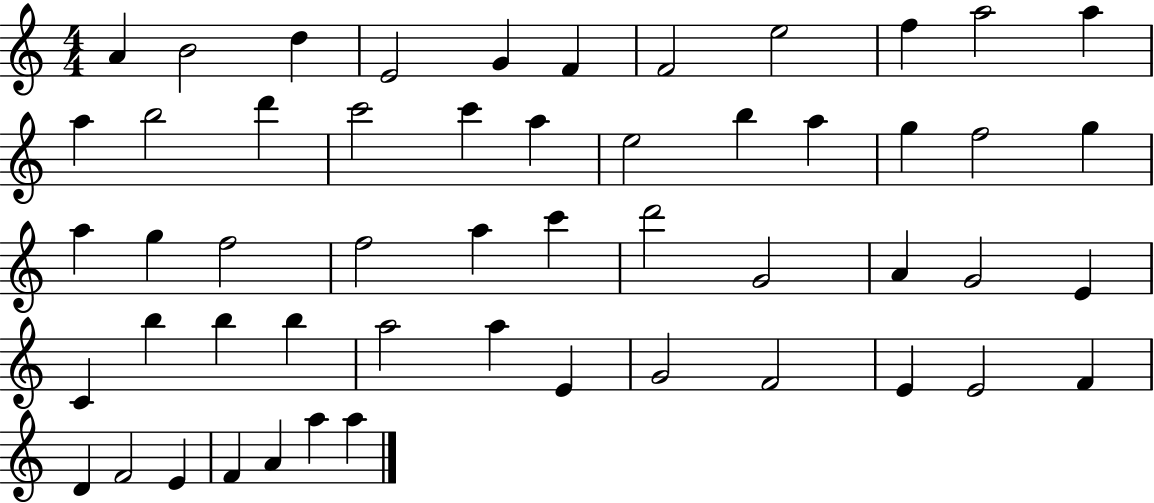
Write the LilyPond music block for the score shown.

{
  \clef treble
  \numericTimeSignature
  \time 4/4
  \key c \major
  a'4 b'2 d''4 | e'2 g'4 f'4 | f'2 e''2 | f''4 a''2 a''4 | \break a''4 b''2 d'''4 | c'''2 c'''4 a''4 | e''2 b''4 a''4 | g''4 f''2 g''4 | \break a''4 g''4 f''2 | f''2 a''4 c'''4 | d'''2 g'2 | a'4 g'2 e'4 | \break c'4 b''4 b''4 b''4 | a''2 a''4 e'4 | g'2 f'2 | e'4 e'2 f'4 | \break d'4 f'2 e'4 | f'4 a'4 a''4 a''4 | \bar "|."
}